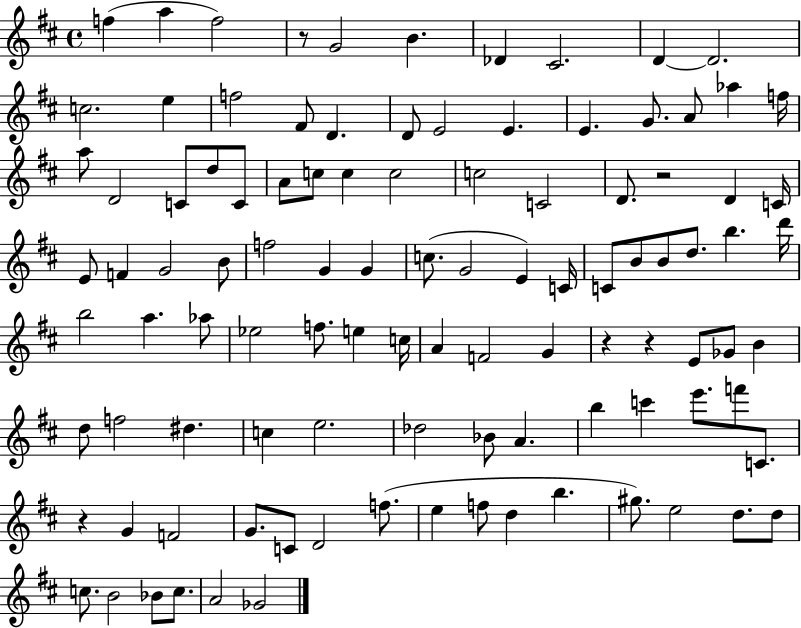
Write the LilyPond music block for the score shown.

{
  \clef treble
  \time 4/4
  \defaultTimeSignature
  \key d \major
  f''4( a''4 f''2) | r8 g'2 b'4. | des'4 cis'2. | d'4~ d'2. | \break c''2. e''4 | f''2 fis'8 d'4. | d'8 e'2 e'4. | e'4. g'8. a'8 aes''4 f''16 | \break a''8 d'2 c'8 d''8 c'8 | a'8 c''8 c''4 c''2 | c''2 c'2 | d'8. r2 d'4 c'16 | \break e'8 f'4 g'2 b'8 | f''2 g'4 g'4 | c''8.( g'2 e'4) c'16 | c'8 b'8 b'8 d''8. b''4. d'''16 | \break b''2 a''4. aes''8 | ees''2 f''8. e''4 c''16 | a'4 f'2 g'4 | r4 r4 e'8 ges'8 b'4 | \break d''8 f''2 dis''4. | c''4 e''2. | des''2 bes'8 a'4. | b''4 c'''4 e'''8. f'''8 c'8. | \break r4 g'4 f'2 | g'8. c'8 d'2 f''8.( | e''4 f''8 d''4 b''4. | gis''8.) e''2 d''8. d''8 | \break c''8. b'2 bes'8 c''8. | a'2 ges'2 | \bar "|."
}